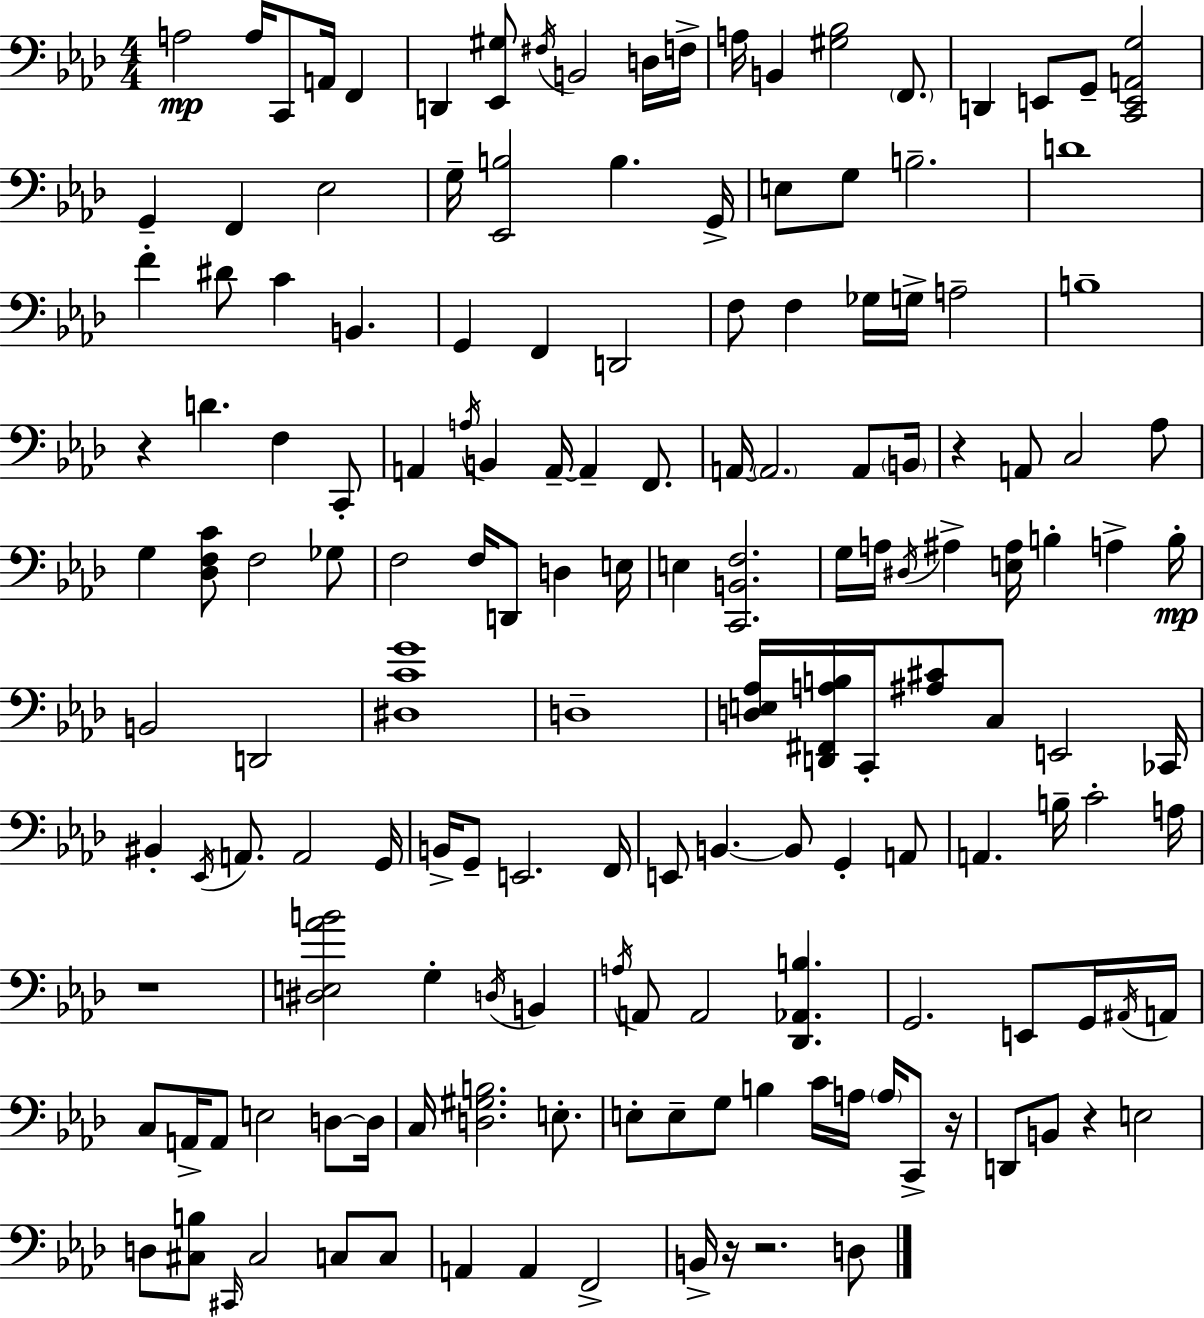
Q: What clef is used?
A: bass